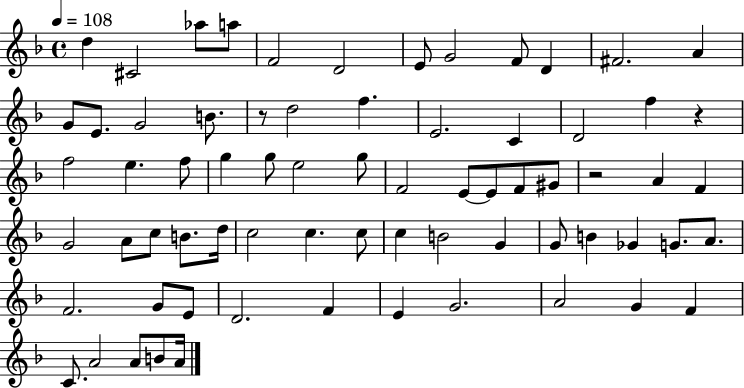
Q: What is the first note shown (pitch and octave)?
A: D5